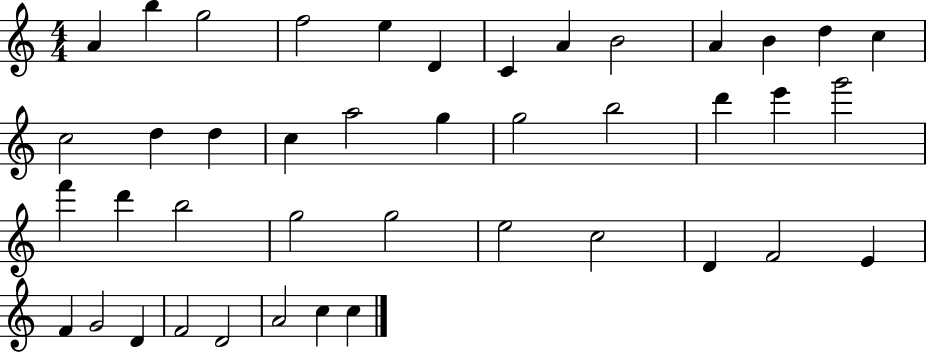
{
  \clef treble
  \numericTimeSignature
  \time 4/4
  \key c \major
  a'4 b''4 g''2 | f''2 e''4 d'4 | c'4 a'4 b'2 | a'4 b'4 d''4 c''4 | \break c''2 d''4 d''4 | c''4 a''2 g''4 | g''2 b''2 | d'''4 e'''4 g'''2 | \break f'''4 d'''4 b''2 | g''2 g''2 | e''2 c''2 | d'4 f'2 e'4 | \break f'4 g'2 d'4 | f'2 d'2 | a'2 c''4 c''4 | \bar "|."
}